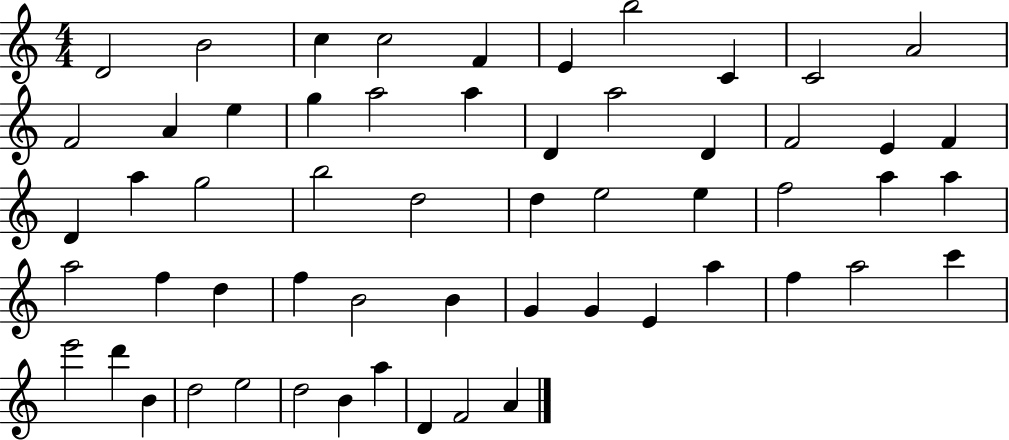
{
  \clef treble
  \numericTimeSignature
  \time 4/4
  \key c \major
  d'2 b'2 | c''4 c''2 f'4 | e'4 b''2 c'4 | c'2 a'2 | \break f'2 a'4 e''4 | g''4 a''2 a''4 | d'4 a''2 d'4 | f'2 e'4 f'4 | \break d'4 a''4 g''2 | b''2 d''2 | d''4 e''2 e''4 | f''2 a''4 a''4 | \break a''2 f''4 d''4 | f''4 b'2 b'4 | g'4 g'4 e'4 a''4 | f''4 a''2 c'''4 | \break e'''2 d'''4 b'4 | d''2 e''2 | d''2 b'4 a''4 | d'4 f'2 a'4 | \break \bar "|."
}